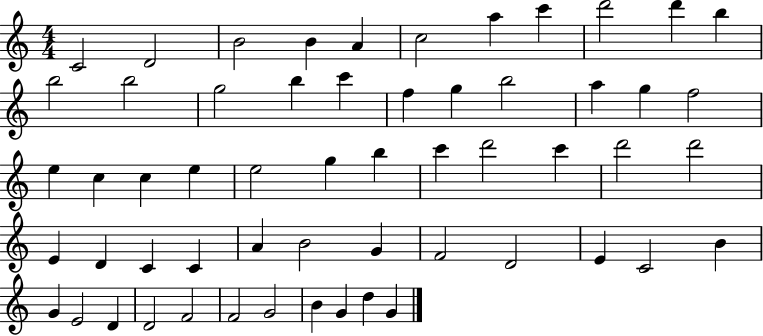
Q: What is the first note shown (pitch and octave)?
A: C4